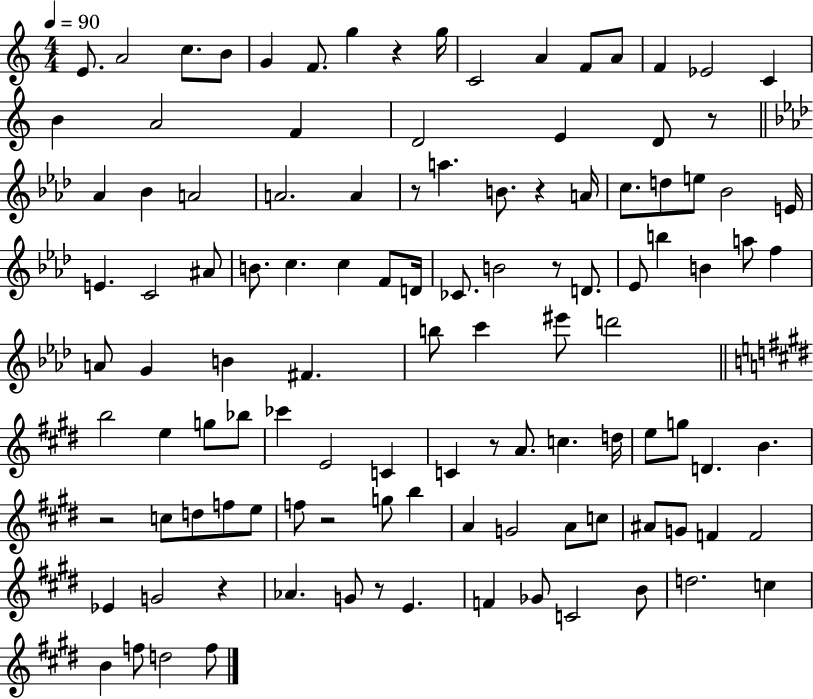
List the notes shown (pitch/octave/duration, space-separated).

E4/e. A4/h C5/e. B4/e G4/q F4/e. G5/q R/q G5/s C4/h A4/q F4/e A4/e F4/q Eb4/h C4/q B4/q A4/h F4/q D4/h E4/q D4/e R/e Ab4/q Bb4/q A4/h A4/h. A4/q R/e A5/q. B4/e. R/q A4/s C5/e. D5/e E5/e Bb4/h E4/s E4/q. C4/h A#4/e B4/e. C5/q. C5/q F4/e D4/s Cb4/e. B4/h R/e D4/e. Eb4/e B5/q B4/q A5/e F5/q A4/e G4/q B4/q F#4/q. B5/e C6/q E#6/e D6/h B5/h E5/q G5/e Bb5/e Cb6/q E4/h C4/q C4/q R/e A4/e. C5/q. D5/s E5/e G5/e D4/q. B4/q. R/h C5/e D5/e F5/e E5/e F5/e R/h G5/e B5/q A4/q G4/h A4/e C5/e A#4/e G4/e F4/q F4/h Eb4/q G4/h R/q Ab4/q. G4/e R/e E4/q. F4/q Gb4/e C4/h B4/e D5/h. C5/q B4/q F5/e D5/h F5/e